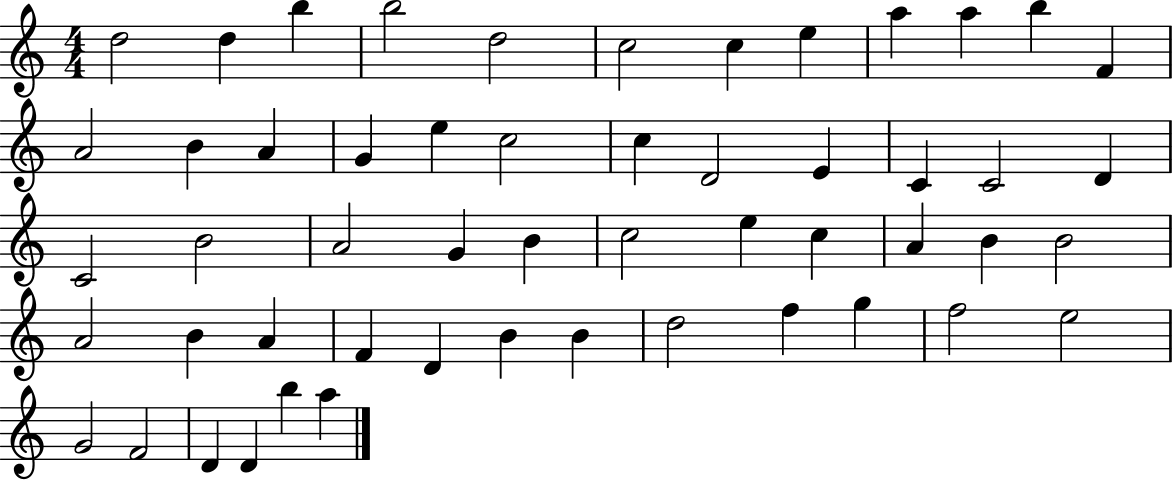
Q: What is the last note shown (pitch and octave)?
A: A5